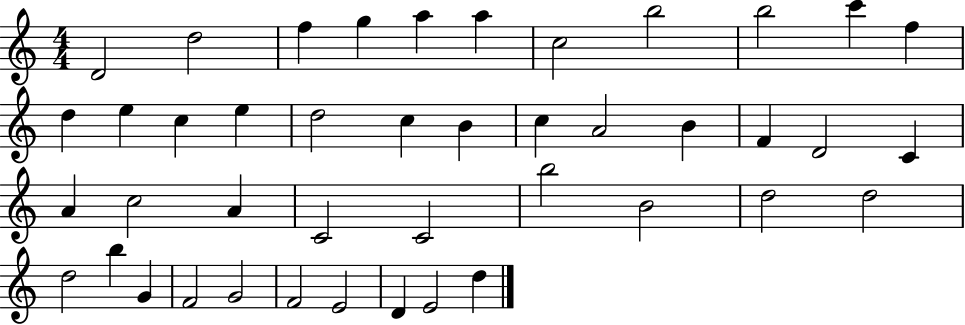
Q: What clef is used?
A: treble